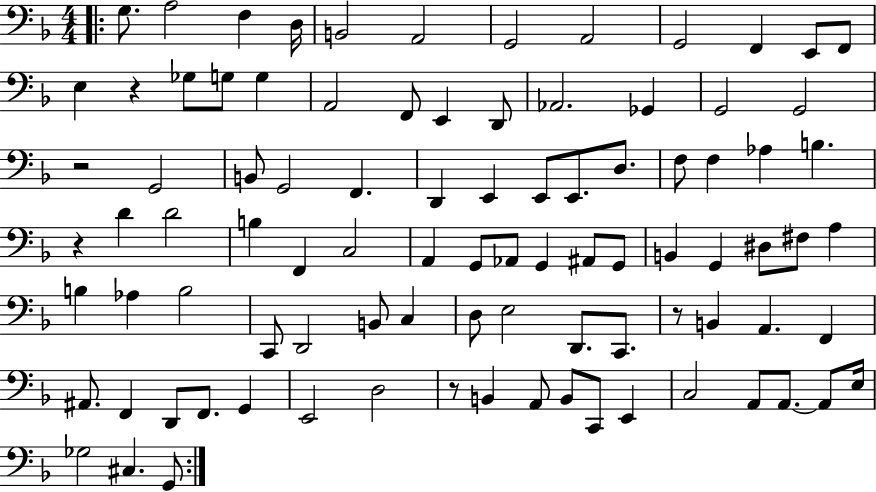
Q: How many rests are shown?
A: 5